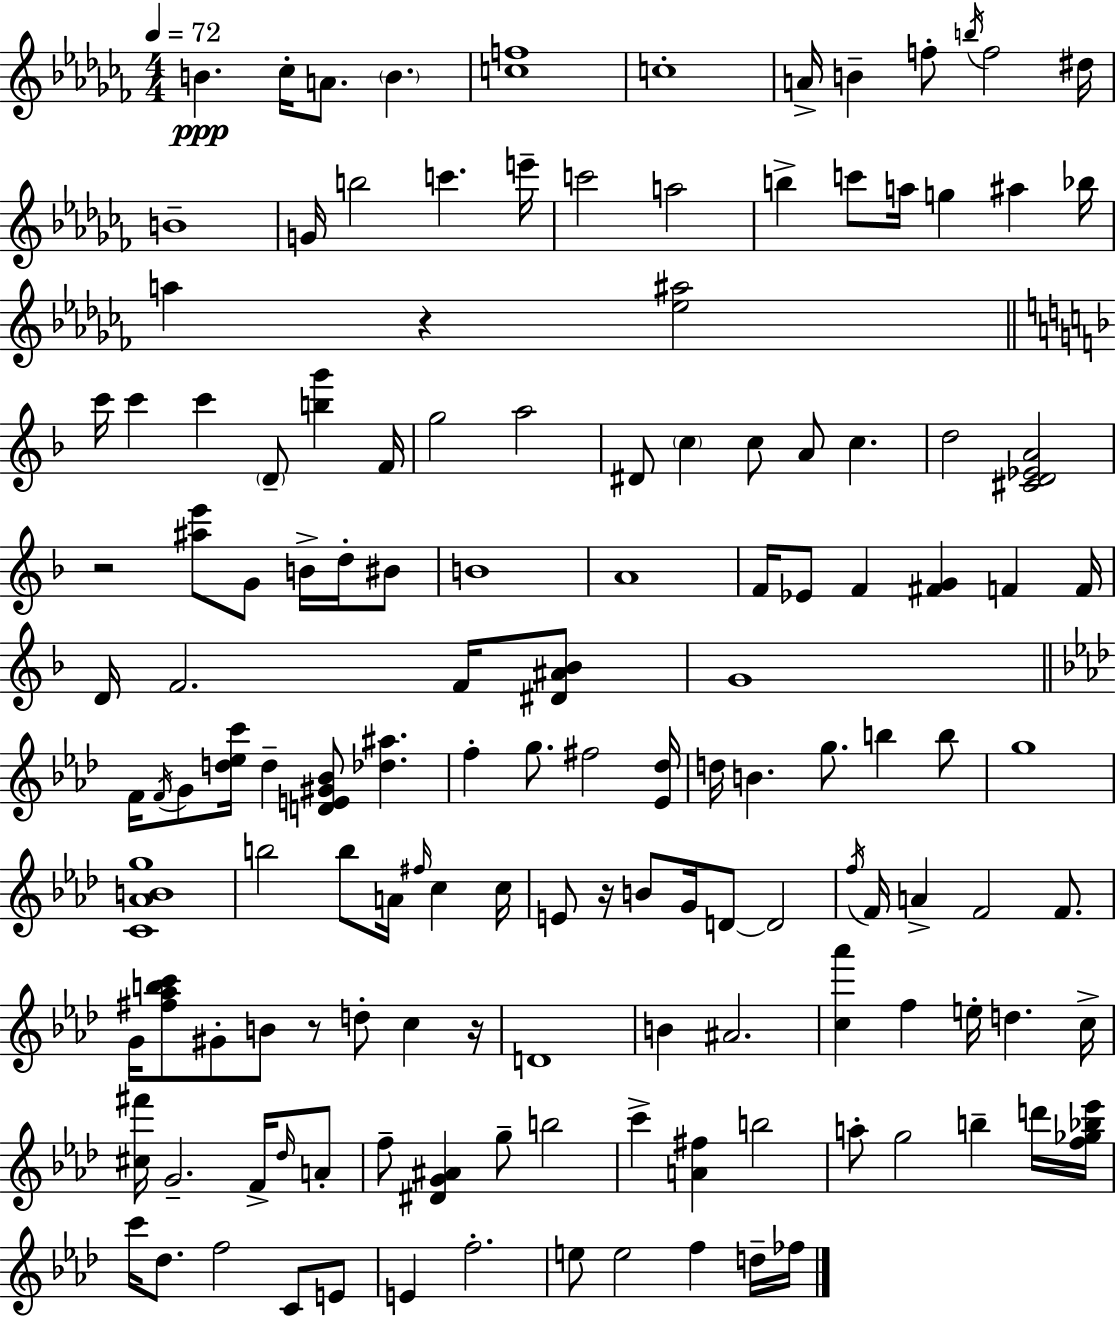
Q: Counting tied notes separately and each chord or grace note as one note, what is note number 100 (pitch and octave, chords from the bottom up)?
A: C5